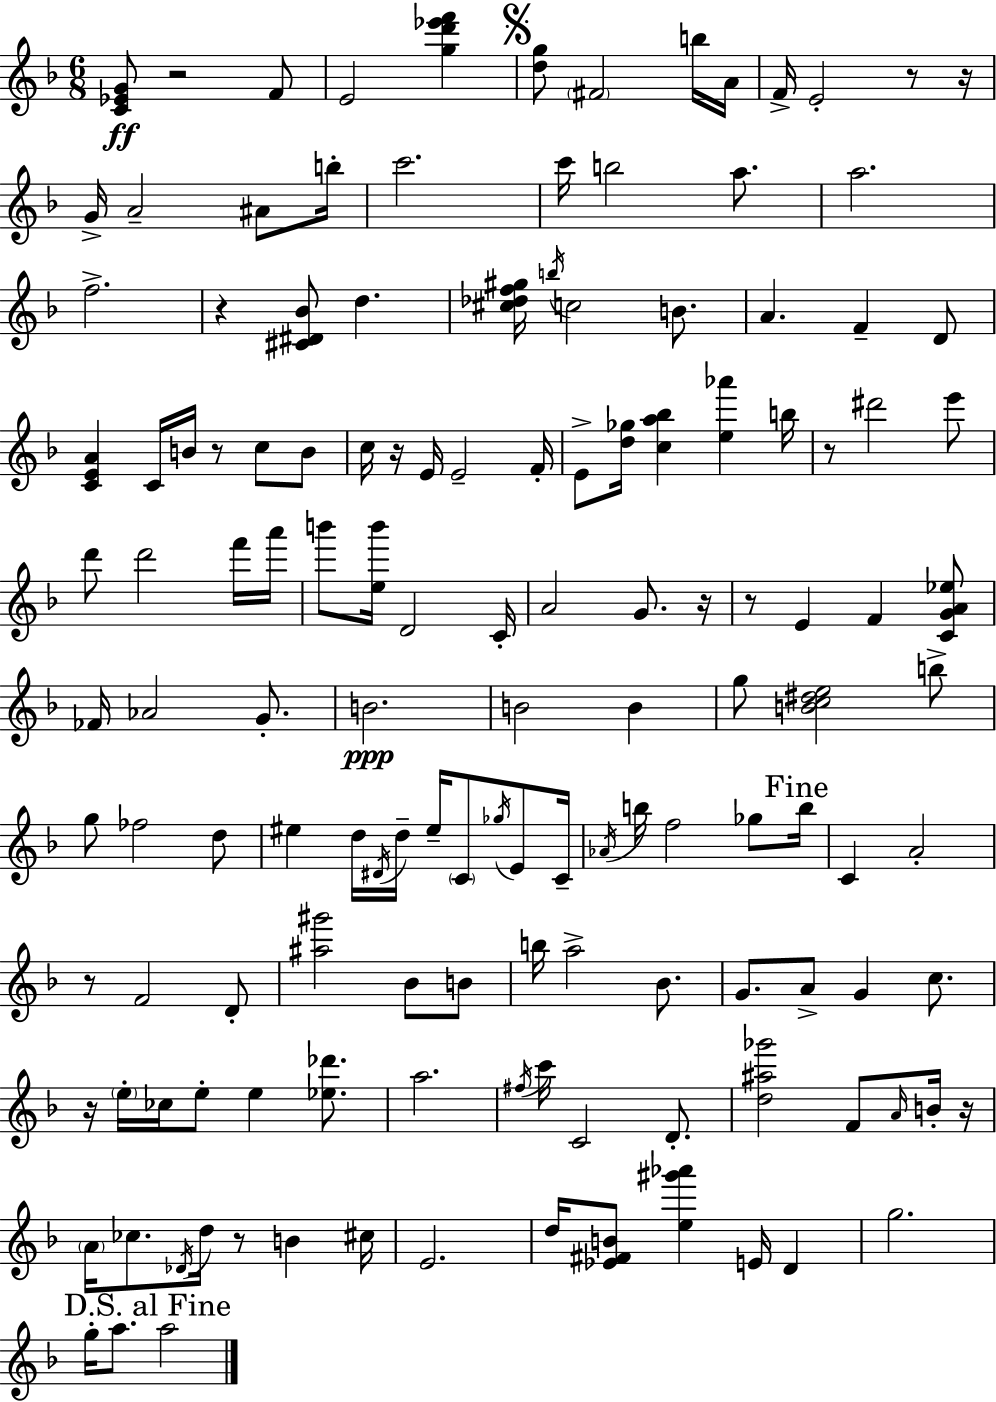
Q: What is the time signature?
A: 6/8